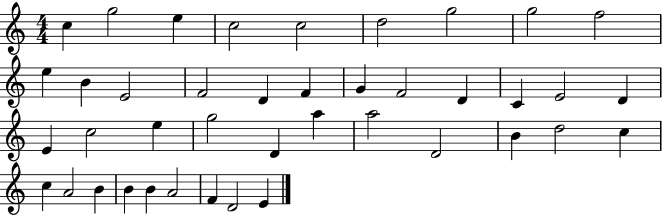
X:1
T:
M:4/4
L:1/8
K:C
c2 g4 e2 | c4 c4 | d4 g4 | g4 f4 |
e2 B2 E4 | F4 D2 F2 | G2 F4 D2 | C2 E4 D2 |
E2 c4 e2 | g4 D2 a2 | a4 D4 | B2 d4 c2 |
c2 A4 B2 | B2 B2 A4 | F2 D4 E2 |]